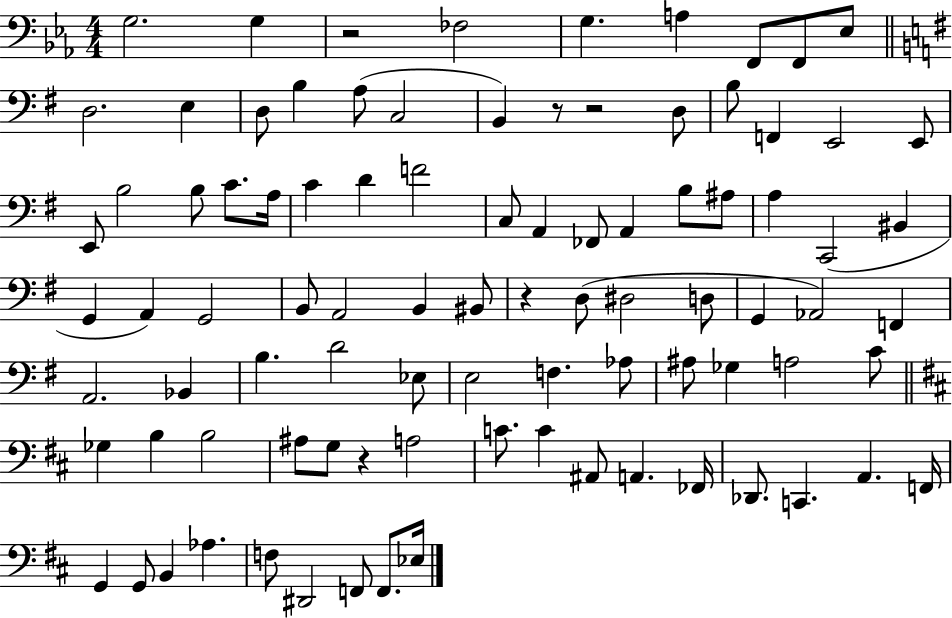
X:1
T:
M:4/4
L:1/8
K:Eb clef=bass
G,6 G,2 | z4 _F,4 | G,3 =A,2 F,, F,, E, ||
K:Em clef=bass
D,6 E,2 | D, B,2 (A, C,4 | B,,2) z z4 D, | B, =F,,2 E,,4 E,, |
E,, B,4 B, C3/2 A,/2 | C2 D2 =F4 | C, A,,2 _F,, A,,2 B, ^A, | A,2 (C,,4 ^B,,2 |
G,,2 A,,2) G,,4 | B,, A,,4 B,,2 ^B,, | z2 (D, ^D,4 =D, | G,,2 _A,,4) =F,,2 |
A,,6 _B,,2 | B,3 D4 _E, | E,4 =F,3 _A, | ^A, _G,2 =A,4 C ||
K:Bm clef=bass
_G,2 B,2 B,4 | ^A, G, z2 =A,4 | =C3/2 =C2 ^A,, =A,,3 _F,,/2 | _D,,3/2 =C,,3 A,,3 =F,,/2 |
G,,2 G,, B,,2 _A,3 | =F, ^D,,4 =F,, =F,,3/2 _E,/2 |]